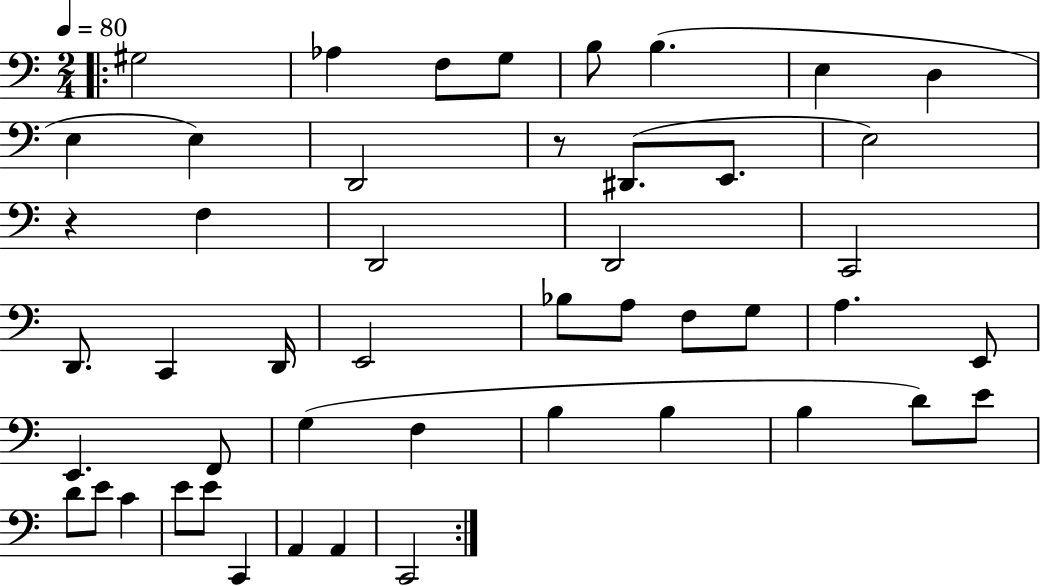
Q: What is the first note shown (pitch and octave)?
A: G#3